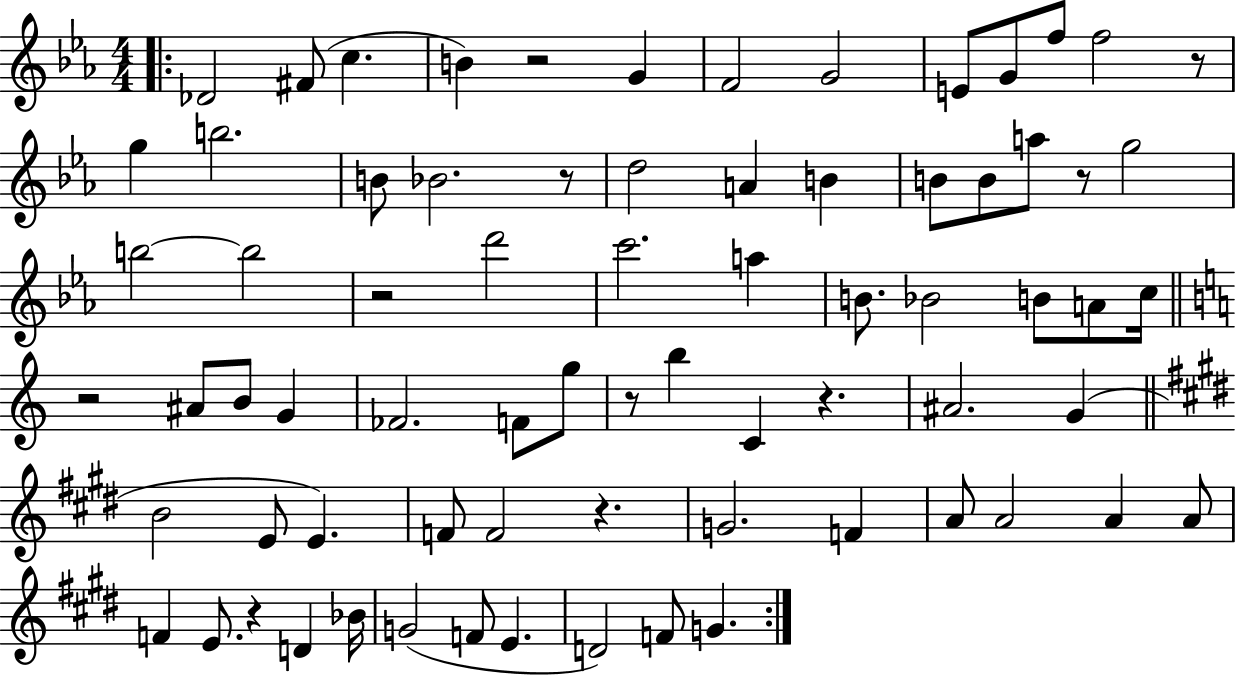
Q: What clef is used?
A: treble